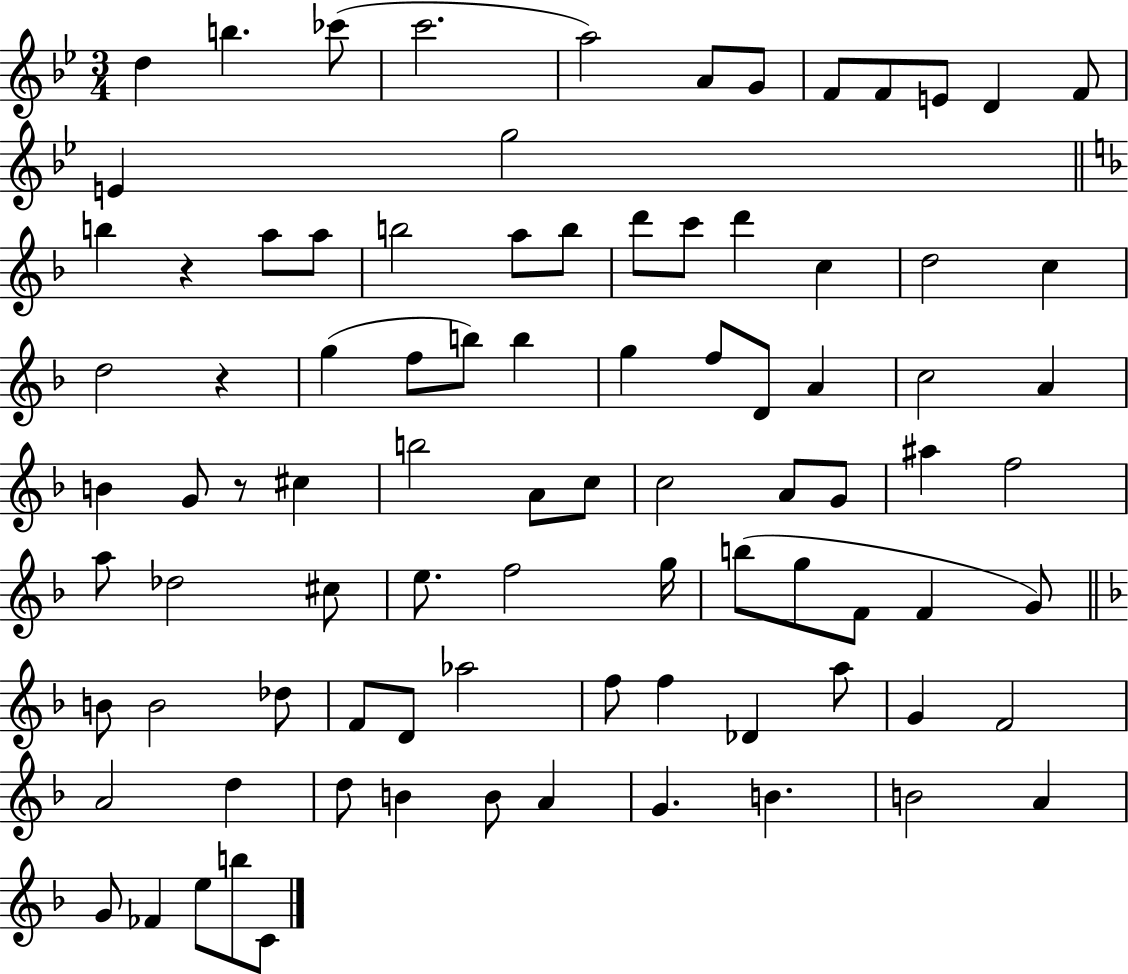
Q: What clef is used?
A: treble